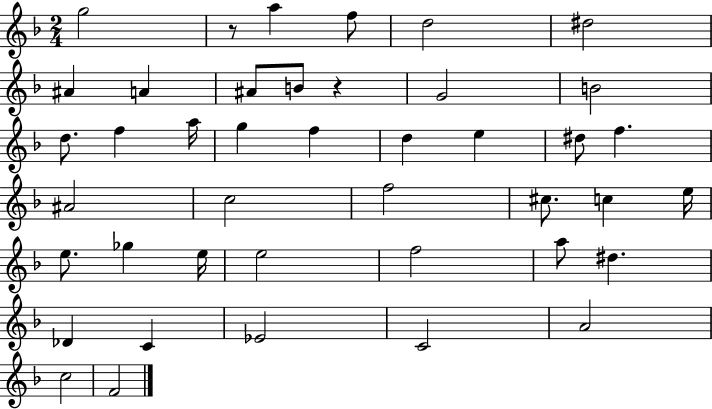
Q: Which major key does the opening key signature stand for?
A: F major